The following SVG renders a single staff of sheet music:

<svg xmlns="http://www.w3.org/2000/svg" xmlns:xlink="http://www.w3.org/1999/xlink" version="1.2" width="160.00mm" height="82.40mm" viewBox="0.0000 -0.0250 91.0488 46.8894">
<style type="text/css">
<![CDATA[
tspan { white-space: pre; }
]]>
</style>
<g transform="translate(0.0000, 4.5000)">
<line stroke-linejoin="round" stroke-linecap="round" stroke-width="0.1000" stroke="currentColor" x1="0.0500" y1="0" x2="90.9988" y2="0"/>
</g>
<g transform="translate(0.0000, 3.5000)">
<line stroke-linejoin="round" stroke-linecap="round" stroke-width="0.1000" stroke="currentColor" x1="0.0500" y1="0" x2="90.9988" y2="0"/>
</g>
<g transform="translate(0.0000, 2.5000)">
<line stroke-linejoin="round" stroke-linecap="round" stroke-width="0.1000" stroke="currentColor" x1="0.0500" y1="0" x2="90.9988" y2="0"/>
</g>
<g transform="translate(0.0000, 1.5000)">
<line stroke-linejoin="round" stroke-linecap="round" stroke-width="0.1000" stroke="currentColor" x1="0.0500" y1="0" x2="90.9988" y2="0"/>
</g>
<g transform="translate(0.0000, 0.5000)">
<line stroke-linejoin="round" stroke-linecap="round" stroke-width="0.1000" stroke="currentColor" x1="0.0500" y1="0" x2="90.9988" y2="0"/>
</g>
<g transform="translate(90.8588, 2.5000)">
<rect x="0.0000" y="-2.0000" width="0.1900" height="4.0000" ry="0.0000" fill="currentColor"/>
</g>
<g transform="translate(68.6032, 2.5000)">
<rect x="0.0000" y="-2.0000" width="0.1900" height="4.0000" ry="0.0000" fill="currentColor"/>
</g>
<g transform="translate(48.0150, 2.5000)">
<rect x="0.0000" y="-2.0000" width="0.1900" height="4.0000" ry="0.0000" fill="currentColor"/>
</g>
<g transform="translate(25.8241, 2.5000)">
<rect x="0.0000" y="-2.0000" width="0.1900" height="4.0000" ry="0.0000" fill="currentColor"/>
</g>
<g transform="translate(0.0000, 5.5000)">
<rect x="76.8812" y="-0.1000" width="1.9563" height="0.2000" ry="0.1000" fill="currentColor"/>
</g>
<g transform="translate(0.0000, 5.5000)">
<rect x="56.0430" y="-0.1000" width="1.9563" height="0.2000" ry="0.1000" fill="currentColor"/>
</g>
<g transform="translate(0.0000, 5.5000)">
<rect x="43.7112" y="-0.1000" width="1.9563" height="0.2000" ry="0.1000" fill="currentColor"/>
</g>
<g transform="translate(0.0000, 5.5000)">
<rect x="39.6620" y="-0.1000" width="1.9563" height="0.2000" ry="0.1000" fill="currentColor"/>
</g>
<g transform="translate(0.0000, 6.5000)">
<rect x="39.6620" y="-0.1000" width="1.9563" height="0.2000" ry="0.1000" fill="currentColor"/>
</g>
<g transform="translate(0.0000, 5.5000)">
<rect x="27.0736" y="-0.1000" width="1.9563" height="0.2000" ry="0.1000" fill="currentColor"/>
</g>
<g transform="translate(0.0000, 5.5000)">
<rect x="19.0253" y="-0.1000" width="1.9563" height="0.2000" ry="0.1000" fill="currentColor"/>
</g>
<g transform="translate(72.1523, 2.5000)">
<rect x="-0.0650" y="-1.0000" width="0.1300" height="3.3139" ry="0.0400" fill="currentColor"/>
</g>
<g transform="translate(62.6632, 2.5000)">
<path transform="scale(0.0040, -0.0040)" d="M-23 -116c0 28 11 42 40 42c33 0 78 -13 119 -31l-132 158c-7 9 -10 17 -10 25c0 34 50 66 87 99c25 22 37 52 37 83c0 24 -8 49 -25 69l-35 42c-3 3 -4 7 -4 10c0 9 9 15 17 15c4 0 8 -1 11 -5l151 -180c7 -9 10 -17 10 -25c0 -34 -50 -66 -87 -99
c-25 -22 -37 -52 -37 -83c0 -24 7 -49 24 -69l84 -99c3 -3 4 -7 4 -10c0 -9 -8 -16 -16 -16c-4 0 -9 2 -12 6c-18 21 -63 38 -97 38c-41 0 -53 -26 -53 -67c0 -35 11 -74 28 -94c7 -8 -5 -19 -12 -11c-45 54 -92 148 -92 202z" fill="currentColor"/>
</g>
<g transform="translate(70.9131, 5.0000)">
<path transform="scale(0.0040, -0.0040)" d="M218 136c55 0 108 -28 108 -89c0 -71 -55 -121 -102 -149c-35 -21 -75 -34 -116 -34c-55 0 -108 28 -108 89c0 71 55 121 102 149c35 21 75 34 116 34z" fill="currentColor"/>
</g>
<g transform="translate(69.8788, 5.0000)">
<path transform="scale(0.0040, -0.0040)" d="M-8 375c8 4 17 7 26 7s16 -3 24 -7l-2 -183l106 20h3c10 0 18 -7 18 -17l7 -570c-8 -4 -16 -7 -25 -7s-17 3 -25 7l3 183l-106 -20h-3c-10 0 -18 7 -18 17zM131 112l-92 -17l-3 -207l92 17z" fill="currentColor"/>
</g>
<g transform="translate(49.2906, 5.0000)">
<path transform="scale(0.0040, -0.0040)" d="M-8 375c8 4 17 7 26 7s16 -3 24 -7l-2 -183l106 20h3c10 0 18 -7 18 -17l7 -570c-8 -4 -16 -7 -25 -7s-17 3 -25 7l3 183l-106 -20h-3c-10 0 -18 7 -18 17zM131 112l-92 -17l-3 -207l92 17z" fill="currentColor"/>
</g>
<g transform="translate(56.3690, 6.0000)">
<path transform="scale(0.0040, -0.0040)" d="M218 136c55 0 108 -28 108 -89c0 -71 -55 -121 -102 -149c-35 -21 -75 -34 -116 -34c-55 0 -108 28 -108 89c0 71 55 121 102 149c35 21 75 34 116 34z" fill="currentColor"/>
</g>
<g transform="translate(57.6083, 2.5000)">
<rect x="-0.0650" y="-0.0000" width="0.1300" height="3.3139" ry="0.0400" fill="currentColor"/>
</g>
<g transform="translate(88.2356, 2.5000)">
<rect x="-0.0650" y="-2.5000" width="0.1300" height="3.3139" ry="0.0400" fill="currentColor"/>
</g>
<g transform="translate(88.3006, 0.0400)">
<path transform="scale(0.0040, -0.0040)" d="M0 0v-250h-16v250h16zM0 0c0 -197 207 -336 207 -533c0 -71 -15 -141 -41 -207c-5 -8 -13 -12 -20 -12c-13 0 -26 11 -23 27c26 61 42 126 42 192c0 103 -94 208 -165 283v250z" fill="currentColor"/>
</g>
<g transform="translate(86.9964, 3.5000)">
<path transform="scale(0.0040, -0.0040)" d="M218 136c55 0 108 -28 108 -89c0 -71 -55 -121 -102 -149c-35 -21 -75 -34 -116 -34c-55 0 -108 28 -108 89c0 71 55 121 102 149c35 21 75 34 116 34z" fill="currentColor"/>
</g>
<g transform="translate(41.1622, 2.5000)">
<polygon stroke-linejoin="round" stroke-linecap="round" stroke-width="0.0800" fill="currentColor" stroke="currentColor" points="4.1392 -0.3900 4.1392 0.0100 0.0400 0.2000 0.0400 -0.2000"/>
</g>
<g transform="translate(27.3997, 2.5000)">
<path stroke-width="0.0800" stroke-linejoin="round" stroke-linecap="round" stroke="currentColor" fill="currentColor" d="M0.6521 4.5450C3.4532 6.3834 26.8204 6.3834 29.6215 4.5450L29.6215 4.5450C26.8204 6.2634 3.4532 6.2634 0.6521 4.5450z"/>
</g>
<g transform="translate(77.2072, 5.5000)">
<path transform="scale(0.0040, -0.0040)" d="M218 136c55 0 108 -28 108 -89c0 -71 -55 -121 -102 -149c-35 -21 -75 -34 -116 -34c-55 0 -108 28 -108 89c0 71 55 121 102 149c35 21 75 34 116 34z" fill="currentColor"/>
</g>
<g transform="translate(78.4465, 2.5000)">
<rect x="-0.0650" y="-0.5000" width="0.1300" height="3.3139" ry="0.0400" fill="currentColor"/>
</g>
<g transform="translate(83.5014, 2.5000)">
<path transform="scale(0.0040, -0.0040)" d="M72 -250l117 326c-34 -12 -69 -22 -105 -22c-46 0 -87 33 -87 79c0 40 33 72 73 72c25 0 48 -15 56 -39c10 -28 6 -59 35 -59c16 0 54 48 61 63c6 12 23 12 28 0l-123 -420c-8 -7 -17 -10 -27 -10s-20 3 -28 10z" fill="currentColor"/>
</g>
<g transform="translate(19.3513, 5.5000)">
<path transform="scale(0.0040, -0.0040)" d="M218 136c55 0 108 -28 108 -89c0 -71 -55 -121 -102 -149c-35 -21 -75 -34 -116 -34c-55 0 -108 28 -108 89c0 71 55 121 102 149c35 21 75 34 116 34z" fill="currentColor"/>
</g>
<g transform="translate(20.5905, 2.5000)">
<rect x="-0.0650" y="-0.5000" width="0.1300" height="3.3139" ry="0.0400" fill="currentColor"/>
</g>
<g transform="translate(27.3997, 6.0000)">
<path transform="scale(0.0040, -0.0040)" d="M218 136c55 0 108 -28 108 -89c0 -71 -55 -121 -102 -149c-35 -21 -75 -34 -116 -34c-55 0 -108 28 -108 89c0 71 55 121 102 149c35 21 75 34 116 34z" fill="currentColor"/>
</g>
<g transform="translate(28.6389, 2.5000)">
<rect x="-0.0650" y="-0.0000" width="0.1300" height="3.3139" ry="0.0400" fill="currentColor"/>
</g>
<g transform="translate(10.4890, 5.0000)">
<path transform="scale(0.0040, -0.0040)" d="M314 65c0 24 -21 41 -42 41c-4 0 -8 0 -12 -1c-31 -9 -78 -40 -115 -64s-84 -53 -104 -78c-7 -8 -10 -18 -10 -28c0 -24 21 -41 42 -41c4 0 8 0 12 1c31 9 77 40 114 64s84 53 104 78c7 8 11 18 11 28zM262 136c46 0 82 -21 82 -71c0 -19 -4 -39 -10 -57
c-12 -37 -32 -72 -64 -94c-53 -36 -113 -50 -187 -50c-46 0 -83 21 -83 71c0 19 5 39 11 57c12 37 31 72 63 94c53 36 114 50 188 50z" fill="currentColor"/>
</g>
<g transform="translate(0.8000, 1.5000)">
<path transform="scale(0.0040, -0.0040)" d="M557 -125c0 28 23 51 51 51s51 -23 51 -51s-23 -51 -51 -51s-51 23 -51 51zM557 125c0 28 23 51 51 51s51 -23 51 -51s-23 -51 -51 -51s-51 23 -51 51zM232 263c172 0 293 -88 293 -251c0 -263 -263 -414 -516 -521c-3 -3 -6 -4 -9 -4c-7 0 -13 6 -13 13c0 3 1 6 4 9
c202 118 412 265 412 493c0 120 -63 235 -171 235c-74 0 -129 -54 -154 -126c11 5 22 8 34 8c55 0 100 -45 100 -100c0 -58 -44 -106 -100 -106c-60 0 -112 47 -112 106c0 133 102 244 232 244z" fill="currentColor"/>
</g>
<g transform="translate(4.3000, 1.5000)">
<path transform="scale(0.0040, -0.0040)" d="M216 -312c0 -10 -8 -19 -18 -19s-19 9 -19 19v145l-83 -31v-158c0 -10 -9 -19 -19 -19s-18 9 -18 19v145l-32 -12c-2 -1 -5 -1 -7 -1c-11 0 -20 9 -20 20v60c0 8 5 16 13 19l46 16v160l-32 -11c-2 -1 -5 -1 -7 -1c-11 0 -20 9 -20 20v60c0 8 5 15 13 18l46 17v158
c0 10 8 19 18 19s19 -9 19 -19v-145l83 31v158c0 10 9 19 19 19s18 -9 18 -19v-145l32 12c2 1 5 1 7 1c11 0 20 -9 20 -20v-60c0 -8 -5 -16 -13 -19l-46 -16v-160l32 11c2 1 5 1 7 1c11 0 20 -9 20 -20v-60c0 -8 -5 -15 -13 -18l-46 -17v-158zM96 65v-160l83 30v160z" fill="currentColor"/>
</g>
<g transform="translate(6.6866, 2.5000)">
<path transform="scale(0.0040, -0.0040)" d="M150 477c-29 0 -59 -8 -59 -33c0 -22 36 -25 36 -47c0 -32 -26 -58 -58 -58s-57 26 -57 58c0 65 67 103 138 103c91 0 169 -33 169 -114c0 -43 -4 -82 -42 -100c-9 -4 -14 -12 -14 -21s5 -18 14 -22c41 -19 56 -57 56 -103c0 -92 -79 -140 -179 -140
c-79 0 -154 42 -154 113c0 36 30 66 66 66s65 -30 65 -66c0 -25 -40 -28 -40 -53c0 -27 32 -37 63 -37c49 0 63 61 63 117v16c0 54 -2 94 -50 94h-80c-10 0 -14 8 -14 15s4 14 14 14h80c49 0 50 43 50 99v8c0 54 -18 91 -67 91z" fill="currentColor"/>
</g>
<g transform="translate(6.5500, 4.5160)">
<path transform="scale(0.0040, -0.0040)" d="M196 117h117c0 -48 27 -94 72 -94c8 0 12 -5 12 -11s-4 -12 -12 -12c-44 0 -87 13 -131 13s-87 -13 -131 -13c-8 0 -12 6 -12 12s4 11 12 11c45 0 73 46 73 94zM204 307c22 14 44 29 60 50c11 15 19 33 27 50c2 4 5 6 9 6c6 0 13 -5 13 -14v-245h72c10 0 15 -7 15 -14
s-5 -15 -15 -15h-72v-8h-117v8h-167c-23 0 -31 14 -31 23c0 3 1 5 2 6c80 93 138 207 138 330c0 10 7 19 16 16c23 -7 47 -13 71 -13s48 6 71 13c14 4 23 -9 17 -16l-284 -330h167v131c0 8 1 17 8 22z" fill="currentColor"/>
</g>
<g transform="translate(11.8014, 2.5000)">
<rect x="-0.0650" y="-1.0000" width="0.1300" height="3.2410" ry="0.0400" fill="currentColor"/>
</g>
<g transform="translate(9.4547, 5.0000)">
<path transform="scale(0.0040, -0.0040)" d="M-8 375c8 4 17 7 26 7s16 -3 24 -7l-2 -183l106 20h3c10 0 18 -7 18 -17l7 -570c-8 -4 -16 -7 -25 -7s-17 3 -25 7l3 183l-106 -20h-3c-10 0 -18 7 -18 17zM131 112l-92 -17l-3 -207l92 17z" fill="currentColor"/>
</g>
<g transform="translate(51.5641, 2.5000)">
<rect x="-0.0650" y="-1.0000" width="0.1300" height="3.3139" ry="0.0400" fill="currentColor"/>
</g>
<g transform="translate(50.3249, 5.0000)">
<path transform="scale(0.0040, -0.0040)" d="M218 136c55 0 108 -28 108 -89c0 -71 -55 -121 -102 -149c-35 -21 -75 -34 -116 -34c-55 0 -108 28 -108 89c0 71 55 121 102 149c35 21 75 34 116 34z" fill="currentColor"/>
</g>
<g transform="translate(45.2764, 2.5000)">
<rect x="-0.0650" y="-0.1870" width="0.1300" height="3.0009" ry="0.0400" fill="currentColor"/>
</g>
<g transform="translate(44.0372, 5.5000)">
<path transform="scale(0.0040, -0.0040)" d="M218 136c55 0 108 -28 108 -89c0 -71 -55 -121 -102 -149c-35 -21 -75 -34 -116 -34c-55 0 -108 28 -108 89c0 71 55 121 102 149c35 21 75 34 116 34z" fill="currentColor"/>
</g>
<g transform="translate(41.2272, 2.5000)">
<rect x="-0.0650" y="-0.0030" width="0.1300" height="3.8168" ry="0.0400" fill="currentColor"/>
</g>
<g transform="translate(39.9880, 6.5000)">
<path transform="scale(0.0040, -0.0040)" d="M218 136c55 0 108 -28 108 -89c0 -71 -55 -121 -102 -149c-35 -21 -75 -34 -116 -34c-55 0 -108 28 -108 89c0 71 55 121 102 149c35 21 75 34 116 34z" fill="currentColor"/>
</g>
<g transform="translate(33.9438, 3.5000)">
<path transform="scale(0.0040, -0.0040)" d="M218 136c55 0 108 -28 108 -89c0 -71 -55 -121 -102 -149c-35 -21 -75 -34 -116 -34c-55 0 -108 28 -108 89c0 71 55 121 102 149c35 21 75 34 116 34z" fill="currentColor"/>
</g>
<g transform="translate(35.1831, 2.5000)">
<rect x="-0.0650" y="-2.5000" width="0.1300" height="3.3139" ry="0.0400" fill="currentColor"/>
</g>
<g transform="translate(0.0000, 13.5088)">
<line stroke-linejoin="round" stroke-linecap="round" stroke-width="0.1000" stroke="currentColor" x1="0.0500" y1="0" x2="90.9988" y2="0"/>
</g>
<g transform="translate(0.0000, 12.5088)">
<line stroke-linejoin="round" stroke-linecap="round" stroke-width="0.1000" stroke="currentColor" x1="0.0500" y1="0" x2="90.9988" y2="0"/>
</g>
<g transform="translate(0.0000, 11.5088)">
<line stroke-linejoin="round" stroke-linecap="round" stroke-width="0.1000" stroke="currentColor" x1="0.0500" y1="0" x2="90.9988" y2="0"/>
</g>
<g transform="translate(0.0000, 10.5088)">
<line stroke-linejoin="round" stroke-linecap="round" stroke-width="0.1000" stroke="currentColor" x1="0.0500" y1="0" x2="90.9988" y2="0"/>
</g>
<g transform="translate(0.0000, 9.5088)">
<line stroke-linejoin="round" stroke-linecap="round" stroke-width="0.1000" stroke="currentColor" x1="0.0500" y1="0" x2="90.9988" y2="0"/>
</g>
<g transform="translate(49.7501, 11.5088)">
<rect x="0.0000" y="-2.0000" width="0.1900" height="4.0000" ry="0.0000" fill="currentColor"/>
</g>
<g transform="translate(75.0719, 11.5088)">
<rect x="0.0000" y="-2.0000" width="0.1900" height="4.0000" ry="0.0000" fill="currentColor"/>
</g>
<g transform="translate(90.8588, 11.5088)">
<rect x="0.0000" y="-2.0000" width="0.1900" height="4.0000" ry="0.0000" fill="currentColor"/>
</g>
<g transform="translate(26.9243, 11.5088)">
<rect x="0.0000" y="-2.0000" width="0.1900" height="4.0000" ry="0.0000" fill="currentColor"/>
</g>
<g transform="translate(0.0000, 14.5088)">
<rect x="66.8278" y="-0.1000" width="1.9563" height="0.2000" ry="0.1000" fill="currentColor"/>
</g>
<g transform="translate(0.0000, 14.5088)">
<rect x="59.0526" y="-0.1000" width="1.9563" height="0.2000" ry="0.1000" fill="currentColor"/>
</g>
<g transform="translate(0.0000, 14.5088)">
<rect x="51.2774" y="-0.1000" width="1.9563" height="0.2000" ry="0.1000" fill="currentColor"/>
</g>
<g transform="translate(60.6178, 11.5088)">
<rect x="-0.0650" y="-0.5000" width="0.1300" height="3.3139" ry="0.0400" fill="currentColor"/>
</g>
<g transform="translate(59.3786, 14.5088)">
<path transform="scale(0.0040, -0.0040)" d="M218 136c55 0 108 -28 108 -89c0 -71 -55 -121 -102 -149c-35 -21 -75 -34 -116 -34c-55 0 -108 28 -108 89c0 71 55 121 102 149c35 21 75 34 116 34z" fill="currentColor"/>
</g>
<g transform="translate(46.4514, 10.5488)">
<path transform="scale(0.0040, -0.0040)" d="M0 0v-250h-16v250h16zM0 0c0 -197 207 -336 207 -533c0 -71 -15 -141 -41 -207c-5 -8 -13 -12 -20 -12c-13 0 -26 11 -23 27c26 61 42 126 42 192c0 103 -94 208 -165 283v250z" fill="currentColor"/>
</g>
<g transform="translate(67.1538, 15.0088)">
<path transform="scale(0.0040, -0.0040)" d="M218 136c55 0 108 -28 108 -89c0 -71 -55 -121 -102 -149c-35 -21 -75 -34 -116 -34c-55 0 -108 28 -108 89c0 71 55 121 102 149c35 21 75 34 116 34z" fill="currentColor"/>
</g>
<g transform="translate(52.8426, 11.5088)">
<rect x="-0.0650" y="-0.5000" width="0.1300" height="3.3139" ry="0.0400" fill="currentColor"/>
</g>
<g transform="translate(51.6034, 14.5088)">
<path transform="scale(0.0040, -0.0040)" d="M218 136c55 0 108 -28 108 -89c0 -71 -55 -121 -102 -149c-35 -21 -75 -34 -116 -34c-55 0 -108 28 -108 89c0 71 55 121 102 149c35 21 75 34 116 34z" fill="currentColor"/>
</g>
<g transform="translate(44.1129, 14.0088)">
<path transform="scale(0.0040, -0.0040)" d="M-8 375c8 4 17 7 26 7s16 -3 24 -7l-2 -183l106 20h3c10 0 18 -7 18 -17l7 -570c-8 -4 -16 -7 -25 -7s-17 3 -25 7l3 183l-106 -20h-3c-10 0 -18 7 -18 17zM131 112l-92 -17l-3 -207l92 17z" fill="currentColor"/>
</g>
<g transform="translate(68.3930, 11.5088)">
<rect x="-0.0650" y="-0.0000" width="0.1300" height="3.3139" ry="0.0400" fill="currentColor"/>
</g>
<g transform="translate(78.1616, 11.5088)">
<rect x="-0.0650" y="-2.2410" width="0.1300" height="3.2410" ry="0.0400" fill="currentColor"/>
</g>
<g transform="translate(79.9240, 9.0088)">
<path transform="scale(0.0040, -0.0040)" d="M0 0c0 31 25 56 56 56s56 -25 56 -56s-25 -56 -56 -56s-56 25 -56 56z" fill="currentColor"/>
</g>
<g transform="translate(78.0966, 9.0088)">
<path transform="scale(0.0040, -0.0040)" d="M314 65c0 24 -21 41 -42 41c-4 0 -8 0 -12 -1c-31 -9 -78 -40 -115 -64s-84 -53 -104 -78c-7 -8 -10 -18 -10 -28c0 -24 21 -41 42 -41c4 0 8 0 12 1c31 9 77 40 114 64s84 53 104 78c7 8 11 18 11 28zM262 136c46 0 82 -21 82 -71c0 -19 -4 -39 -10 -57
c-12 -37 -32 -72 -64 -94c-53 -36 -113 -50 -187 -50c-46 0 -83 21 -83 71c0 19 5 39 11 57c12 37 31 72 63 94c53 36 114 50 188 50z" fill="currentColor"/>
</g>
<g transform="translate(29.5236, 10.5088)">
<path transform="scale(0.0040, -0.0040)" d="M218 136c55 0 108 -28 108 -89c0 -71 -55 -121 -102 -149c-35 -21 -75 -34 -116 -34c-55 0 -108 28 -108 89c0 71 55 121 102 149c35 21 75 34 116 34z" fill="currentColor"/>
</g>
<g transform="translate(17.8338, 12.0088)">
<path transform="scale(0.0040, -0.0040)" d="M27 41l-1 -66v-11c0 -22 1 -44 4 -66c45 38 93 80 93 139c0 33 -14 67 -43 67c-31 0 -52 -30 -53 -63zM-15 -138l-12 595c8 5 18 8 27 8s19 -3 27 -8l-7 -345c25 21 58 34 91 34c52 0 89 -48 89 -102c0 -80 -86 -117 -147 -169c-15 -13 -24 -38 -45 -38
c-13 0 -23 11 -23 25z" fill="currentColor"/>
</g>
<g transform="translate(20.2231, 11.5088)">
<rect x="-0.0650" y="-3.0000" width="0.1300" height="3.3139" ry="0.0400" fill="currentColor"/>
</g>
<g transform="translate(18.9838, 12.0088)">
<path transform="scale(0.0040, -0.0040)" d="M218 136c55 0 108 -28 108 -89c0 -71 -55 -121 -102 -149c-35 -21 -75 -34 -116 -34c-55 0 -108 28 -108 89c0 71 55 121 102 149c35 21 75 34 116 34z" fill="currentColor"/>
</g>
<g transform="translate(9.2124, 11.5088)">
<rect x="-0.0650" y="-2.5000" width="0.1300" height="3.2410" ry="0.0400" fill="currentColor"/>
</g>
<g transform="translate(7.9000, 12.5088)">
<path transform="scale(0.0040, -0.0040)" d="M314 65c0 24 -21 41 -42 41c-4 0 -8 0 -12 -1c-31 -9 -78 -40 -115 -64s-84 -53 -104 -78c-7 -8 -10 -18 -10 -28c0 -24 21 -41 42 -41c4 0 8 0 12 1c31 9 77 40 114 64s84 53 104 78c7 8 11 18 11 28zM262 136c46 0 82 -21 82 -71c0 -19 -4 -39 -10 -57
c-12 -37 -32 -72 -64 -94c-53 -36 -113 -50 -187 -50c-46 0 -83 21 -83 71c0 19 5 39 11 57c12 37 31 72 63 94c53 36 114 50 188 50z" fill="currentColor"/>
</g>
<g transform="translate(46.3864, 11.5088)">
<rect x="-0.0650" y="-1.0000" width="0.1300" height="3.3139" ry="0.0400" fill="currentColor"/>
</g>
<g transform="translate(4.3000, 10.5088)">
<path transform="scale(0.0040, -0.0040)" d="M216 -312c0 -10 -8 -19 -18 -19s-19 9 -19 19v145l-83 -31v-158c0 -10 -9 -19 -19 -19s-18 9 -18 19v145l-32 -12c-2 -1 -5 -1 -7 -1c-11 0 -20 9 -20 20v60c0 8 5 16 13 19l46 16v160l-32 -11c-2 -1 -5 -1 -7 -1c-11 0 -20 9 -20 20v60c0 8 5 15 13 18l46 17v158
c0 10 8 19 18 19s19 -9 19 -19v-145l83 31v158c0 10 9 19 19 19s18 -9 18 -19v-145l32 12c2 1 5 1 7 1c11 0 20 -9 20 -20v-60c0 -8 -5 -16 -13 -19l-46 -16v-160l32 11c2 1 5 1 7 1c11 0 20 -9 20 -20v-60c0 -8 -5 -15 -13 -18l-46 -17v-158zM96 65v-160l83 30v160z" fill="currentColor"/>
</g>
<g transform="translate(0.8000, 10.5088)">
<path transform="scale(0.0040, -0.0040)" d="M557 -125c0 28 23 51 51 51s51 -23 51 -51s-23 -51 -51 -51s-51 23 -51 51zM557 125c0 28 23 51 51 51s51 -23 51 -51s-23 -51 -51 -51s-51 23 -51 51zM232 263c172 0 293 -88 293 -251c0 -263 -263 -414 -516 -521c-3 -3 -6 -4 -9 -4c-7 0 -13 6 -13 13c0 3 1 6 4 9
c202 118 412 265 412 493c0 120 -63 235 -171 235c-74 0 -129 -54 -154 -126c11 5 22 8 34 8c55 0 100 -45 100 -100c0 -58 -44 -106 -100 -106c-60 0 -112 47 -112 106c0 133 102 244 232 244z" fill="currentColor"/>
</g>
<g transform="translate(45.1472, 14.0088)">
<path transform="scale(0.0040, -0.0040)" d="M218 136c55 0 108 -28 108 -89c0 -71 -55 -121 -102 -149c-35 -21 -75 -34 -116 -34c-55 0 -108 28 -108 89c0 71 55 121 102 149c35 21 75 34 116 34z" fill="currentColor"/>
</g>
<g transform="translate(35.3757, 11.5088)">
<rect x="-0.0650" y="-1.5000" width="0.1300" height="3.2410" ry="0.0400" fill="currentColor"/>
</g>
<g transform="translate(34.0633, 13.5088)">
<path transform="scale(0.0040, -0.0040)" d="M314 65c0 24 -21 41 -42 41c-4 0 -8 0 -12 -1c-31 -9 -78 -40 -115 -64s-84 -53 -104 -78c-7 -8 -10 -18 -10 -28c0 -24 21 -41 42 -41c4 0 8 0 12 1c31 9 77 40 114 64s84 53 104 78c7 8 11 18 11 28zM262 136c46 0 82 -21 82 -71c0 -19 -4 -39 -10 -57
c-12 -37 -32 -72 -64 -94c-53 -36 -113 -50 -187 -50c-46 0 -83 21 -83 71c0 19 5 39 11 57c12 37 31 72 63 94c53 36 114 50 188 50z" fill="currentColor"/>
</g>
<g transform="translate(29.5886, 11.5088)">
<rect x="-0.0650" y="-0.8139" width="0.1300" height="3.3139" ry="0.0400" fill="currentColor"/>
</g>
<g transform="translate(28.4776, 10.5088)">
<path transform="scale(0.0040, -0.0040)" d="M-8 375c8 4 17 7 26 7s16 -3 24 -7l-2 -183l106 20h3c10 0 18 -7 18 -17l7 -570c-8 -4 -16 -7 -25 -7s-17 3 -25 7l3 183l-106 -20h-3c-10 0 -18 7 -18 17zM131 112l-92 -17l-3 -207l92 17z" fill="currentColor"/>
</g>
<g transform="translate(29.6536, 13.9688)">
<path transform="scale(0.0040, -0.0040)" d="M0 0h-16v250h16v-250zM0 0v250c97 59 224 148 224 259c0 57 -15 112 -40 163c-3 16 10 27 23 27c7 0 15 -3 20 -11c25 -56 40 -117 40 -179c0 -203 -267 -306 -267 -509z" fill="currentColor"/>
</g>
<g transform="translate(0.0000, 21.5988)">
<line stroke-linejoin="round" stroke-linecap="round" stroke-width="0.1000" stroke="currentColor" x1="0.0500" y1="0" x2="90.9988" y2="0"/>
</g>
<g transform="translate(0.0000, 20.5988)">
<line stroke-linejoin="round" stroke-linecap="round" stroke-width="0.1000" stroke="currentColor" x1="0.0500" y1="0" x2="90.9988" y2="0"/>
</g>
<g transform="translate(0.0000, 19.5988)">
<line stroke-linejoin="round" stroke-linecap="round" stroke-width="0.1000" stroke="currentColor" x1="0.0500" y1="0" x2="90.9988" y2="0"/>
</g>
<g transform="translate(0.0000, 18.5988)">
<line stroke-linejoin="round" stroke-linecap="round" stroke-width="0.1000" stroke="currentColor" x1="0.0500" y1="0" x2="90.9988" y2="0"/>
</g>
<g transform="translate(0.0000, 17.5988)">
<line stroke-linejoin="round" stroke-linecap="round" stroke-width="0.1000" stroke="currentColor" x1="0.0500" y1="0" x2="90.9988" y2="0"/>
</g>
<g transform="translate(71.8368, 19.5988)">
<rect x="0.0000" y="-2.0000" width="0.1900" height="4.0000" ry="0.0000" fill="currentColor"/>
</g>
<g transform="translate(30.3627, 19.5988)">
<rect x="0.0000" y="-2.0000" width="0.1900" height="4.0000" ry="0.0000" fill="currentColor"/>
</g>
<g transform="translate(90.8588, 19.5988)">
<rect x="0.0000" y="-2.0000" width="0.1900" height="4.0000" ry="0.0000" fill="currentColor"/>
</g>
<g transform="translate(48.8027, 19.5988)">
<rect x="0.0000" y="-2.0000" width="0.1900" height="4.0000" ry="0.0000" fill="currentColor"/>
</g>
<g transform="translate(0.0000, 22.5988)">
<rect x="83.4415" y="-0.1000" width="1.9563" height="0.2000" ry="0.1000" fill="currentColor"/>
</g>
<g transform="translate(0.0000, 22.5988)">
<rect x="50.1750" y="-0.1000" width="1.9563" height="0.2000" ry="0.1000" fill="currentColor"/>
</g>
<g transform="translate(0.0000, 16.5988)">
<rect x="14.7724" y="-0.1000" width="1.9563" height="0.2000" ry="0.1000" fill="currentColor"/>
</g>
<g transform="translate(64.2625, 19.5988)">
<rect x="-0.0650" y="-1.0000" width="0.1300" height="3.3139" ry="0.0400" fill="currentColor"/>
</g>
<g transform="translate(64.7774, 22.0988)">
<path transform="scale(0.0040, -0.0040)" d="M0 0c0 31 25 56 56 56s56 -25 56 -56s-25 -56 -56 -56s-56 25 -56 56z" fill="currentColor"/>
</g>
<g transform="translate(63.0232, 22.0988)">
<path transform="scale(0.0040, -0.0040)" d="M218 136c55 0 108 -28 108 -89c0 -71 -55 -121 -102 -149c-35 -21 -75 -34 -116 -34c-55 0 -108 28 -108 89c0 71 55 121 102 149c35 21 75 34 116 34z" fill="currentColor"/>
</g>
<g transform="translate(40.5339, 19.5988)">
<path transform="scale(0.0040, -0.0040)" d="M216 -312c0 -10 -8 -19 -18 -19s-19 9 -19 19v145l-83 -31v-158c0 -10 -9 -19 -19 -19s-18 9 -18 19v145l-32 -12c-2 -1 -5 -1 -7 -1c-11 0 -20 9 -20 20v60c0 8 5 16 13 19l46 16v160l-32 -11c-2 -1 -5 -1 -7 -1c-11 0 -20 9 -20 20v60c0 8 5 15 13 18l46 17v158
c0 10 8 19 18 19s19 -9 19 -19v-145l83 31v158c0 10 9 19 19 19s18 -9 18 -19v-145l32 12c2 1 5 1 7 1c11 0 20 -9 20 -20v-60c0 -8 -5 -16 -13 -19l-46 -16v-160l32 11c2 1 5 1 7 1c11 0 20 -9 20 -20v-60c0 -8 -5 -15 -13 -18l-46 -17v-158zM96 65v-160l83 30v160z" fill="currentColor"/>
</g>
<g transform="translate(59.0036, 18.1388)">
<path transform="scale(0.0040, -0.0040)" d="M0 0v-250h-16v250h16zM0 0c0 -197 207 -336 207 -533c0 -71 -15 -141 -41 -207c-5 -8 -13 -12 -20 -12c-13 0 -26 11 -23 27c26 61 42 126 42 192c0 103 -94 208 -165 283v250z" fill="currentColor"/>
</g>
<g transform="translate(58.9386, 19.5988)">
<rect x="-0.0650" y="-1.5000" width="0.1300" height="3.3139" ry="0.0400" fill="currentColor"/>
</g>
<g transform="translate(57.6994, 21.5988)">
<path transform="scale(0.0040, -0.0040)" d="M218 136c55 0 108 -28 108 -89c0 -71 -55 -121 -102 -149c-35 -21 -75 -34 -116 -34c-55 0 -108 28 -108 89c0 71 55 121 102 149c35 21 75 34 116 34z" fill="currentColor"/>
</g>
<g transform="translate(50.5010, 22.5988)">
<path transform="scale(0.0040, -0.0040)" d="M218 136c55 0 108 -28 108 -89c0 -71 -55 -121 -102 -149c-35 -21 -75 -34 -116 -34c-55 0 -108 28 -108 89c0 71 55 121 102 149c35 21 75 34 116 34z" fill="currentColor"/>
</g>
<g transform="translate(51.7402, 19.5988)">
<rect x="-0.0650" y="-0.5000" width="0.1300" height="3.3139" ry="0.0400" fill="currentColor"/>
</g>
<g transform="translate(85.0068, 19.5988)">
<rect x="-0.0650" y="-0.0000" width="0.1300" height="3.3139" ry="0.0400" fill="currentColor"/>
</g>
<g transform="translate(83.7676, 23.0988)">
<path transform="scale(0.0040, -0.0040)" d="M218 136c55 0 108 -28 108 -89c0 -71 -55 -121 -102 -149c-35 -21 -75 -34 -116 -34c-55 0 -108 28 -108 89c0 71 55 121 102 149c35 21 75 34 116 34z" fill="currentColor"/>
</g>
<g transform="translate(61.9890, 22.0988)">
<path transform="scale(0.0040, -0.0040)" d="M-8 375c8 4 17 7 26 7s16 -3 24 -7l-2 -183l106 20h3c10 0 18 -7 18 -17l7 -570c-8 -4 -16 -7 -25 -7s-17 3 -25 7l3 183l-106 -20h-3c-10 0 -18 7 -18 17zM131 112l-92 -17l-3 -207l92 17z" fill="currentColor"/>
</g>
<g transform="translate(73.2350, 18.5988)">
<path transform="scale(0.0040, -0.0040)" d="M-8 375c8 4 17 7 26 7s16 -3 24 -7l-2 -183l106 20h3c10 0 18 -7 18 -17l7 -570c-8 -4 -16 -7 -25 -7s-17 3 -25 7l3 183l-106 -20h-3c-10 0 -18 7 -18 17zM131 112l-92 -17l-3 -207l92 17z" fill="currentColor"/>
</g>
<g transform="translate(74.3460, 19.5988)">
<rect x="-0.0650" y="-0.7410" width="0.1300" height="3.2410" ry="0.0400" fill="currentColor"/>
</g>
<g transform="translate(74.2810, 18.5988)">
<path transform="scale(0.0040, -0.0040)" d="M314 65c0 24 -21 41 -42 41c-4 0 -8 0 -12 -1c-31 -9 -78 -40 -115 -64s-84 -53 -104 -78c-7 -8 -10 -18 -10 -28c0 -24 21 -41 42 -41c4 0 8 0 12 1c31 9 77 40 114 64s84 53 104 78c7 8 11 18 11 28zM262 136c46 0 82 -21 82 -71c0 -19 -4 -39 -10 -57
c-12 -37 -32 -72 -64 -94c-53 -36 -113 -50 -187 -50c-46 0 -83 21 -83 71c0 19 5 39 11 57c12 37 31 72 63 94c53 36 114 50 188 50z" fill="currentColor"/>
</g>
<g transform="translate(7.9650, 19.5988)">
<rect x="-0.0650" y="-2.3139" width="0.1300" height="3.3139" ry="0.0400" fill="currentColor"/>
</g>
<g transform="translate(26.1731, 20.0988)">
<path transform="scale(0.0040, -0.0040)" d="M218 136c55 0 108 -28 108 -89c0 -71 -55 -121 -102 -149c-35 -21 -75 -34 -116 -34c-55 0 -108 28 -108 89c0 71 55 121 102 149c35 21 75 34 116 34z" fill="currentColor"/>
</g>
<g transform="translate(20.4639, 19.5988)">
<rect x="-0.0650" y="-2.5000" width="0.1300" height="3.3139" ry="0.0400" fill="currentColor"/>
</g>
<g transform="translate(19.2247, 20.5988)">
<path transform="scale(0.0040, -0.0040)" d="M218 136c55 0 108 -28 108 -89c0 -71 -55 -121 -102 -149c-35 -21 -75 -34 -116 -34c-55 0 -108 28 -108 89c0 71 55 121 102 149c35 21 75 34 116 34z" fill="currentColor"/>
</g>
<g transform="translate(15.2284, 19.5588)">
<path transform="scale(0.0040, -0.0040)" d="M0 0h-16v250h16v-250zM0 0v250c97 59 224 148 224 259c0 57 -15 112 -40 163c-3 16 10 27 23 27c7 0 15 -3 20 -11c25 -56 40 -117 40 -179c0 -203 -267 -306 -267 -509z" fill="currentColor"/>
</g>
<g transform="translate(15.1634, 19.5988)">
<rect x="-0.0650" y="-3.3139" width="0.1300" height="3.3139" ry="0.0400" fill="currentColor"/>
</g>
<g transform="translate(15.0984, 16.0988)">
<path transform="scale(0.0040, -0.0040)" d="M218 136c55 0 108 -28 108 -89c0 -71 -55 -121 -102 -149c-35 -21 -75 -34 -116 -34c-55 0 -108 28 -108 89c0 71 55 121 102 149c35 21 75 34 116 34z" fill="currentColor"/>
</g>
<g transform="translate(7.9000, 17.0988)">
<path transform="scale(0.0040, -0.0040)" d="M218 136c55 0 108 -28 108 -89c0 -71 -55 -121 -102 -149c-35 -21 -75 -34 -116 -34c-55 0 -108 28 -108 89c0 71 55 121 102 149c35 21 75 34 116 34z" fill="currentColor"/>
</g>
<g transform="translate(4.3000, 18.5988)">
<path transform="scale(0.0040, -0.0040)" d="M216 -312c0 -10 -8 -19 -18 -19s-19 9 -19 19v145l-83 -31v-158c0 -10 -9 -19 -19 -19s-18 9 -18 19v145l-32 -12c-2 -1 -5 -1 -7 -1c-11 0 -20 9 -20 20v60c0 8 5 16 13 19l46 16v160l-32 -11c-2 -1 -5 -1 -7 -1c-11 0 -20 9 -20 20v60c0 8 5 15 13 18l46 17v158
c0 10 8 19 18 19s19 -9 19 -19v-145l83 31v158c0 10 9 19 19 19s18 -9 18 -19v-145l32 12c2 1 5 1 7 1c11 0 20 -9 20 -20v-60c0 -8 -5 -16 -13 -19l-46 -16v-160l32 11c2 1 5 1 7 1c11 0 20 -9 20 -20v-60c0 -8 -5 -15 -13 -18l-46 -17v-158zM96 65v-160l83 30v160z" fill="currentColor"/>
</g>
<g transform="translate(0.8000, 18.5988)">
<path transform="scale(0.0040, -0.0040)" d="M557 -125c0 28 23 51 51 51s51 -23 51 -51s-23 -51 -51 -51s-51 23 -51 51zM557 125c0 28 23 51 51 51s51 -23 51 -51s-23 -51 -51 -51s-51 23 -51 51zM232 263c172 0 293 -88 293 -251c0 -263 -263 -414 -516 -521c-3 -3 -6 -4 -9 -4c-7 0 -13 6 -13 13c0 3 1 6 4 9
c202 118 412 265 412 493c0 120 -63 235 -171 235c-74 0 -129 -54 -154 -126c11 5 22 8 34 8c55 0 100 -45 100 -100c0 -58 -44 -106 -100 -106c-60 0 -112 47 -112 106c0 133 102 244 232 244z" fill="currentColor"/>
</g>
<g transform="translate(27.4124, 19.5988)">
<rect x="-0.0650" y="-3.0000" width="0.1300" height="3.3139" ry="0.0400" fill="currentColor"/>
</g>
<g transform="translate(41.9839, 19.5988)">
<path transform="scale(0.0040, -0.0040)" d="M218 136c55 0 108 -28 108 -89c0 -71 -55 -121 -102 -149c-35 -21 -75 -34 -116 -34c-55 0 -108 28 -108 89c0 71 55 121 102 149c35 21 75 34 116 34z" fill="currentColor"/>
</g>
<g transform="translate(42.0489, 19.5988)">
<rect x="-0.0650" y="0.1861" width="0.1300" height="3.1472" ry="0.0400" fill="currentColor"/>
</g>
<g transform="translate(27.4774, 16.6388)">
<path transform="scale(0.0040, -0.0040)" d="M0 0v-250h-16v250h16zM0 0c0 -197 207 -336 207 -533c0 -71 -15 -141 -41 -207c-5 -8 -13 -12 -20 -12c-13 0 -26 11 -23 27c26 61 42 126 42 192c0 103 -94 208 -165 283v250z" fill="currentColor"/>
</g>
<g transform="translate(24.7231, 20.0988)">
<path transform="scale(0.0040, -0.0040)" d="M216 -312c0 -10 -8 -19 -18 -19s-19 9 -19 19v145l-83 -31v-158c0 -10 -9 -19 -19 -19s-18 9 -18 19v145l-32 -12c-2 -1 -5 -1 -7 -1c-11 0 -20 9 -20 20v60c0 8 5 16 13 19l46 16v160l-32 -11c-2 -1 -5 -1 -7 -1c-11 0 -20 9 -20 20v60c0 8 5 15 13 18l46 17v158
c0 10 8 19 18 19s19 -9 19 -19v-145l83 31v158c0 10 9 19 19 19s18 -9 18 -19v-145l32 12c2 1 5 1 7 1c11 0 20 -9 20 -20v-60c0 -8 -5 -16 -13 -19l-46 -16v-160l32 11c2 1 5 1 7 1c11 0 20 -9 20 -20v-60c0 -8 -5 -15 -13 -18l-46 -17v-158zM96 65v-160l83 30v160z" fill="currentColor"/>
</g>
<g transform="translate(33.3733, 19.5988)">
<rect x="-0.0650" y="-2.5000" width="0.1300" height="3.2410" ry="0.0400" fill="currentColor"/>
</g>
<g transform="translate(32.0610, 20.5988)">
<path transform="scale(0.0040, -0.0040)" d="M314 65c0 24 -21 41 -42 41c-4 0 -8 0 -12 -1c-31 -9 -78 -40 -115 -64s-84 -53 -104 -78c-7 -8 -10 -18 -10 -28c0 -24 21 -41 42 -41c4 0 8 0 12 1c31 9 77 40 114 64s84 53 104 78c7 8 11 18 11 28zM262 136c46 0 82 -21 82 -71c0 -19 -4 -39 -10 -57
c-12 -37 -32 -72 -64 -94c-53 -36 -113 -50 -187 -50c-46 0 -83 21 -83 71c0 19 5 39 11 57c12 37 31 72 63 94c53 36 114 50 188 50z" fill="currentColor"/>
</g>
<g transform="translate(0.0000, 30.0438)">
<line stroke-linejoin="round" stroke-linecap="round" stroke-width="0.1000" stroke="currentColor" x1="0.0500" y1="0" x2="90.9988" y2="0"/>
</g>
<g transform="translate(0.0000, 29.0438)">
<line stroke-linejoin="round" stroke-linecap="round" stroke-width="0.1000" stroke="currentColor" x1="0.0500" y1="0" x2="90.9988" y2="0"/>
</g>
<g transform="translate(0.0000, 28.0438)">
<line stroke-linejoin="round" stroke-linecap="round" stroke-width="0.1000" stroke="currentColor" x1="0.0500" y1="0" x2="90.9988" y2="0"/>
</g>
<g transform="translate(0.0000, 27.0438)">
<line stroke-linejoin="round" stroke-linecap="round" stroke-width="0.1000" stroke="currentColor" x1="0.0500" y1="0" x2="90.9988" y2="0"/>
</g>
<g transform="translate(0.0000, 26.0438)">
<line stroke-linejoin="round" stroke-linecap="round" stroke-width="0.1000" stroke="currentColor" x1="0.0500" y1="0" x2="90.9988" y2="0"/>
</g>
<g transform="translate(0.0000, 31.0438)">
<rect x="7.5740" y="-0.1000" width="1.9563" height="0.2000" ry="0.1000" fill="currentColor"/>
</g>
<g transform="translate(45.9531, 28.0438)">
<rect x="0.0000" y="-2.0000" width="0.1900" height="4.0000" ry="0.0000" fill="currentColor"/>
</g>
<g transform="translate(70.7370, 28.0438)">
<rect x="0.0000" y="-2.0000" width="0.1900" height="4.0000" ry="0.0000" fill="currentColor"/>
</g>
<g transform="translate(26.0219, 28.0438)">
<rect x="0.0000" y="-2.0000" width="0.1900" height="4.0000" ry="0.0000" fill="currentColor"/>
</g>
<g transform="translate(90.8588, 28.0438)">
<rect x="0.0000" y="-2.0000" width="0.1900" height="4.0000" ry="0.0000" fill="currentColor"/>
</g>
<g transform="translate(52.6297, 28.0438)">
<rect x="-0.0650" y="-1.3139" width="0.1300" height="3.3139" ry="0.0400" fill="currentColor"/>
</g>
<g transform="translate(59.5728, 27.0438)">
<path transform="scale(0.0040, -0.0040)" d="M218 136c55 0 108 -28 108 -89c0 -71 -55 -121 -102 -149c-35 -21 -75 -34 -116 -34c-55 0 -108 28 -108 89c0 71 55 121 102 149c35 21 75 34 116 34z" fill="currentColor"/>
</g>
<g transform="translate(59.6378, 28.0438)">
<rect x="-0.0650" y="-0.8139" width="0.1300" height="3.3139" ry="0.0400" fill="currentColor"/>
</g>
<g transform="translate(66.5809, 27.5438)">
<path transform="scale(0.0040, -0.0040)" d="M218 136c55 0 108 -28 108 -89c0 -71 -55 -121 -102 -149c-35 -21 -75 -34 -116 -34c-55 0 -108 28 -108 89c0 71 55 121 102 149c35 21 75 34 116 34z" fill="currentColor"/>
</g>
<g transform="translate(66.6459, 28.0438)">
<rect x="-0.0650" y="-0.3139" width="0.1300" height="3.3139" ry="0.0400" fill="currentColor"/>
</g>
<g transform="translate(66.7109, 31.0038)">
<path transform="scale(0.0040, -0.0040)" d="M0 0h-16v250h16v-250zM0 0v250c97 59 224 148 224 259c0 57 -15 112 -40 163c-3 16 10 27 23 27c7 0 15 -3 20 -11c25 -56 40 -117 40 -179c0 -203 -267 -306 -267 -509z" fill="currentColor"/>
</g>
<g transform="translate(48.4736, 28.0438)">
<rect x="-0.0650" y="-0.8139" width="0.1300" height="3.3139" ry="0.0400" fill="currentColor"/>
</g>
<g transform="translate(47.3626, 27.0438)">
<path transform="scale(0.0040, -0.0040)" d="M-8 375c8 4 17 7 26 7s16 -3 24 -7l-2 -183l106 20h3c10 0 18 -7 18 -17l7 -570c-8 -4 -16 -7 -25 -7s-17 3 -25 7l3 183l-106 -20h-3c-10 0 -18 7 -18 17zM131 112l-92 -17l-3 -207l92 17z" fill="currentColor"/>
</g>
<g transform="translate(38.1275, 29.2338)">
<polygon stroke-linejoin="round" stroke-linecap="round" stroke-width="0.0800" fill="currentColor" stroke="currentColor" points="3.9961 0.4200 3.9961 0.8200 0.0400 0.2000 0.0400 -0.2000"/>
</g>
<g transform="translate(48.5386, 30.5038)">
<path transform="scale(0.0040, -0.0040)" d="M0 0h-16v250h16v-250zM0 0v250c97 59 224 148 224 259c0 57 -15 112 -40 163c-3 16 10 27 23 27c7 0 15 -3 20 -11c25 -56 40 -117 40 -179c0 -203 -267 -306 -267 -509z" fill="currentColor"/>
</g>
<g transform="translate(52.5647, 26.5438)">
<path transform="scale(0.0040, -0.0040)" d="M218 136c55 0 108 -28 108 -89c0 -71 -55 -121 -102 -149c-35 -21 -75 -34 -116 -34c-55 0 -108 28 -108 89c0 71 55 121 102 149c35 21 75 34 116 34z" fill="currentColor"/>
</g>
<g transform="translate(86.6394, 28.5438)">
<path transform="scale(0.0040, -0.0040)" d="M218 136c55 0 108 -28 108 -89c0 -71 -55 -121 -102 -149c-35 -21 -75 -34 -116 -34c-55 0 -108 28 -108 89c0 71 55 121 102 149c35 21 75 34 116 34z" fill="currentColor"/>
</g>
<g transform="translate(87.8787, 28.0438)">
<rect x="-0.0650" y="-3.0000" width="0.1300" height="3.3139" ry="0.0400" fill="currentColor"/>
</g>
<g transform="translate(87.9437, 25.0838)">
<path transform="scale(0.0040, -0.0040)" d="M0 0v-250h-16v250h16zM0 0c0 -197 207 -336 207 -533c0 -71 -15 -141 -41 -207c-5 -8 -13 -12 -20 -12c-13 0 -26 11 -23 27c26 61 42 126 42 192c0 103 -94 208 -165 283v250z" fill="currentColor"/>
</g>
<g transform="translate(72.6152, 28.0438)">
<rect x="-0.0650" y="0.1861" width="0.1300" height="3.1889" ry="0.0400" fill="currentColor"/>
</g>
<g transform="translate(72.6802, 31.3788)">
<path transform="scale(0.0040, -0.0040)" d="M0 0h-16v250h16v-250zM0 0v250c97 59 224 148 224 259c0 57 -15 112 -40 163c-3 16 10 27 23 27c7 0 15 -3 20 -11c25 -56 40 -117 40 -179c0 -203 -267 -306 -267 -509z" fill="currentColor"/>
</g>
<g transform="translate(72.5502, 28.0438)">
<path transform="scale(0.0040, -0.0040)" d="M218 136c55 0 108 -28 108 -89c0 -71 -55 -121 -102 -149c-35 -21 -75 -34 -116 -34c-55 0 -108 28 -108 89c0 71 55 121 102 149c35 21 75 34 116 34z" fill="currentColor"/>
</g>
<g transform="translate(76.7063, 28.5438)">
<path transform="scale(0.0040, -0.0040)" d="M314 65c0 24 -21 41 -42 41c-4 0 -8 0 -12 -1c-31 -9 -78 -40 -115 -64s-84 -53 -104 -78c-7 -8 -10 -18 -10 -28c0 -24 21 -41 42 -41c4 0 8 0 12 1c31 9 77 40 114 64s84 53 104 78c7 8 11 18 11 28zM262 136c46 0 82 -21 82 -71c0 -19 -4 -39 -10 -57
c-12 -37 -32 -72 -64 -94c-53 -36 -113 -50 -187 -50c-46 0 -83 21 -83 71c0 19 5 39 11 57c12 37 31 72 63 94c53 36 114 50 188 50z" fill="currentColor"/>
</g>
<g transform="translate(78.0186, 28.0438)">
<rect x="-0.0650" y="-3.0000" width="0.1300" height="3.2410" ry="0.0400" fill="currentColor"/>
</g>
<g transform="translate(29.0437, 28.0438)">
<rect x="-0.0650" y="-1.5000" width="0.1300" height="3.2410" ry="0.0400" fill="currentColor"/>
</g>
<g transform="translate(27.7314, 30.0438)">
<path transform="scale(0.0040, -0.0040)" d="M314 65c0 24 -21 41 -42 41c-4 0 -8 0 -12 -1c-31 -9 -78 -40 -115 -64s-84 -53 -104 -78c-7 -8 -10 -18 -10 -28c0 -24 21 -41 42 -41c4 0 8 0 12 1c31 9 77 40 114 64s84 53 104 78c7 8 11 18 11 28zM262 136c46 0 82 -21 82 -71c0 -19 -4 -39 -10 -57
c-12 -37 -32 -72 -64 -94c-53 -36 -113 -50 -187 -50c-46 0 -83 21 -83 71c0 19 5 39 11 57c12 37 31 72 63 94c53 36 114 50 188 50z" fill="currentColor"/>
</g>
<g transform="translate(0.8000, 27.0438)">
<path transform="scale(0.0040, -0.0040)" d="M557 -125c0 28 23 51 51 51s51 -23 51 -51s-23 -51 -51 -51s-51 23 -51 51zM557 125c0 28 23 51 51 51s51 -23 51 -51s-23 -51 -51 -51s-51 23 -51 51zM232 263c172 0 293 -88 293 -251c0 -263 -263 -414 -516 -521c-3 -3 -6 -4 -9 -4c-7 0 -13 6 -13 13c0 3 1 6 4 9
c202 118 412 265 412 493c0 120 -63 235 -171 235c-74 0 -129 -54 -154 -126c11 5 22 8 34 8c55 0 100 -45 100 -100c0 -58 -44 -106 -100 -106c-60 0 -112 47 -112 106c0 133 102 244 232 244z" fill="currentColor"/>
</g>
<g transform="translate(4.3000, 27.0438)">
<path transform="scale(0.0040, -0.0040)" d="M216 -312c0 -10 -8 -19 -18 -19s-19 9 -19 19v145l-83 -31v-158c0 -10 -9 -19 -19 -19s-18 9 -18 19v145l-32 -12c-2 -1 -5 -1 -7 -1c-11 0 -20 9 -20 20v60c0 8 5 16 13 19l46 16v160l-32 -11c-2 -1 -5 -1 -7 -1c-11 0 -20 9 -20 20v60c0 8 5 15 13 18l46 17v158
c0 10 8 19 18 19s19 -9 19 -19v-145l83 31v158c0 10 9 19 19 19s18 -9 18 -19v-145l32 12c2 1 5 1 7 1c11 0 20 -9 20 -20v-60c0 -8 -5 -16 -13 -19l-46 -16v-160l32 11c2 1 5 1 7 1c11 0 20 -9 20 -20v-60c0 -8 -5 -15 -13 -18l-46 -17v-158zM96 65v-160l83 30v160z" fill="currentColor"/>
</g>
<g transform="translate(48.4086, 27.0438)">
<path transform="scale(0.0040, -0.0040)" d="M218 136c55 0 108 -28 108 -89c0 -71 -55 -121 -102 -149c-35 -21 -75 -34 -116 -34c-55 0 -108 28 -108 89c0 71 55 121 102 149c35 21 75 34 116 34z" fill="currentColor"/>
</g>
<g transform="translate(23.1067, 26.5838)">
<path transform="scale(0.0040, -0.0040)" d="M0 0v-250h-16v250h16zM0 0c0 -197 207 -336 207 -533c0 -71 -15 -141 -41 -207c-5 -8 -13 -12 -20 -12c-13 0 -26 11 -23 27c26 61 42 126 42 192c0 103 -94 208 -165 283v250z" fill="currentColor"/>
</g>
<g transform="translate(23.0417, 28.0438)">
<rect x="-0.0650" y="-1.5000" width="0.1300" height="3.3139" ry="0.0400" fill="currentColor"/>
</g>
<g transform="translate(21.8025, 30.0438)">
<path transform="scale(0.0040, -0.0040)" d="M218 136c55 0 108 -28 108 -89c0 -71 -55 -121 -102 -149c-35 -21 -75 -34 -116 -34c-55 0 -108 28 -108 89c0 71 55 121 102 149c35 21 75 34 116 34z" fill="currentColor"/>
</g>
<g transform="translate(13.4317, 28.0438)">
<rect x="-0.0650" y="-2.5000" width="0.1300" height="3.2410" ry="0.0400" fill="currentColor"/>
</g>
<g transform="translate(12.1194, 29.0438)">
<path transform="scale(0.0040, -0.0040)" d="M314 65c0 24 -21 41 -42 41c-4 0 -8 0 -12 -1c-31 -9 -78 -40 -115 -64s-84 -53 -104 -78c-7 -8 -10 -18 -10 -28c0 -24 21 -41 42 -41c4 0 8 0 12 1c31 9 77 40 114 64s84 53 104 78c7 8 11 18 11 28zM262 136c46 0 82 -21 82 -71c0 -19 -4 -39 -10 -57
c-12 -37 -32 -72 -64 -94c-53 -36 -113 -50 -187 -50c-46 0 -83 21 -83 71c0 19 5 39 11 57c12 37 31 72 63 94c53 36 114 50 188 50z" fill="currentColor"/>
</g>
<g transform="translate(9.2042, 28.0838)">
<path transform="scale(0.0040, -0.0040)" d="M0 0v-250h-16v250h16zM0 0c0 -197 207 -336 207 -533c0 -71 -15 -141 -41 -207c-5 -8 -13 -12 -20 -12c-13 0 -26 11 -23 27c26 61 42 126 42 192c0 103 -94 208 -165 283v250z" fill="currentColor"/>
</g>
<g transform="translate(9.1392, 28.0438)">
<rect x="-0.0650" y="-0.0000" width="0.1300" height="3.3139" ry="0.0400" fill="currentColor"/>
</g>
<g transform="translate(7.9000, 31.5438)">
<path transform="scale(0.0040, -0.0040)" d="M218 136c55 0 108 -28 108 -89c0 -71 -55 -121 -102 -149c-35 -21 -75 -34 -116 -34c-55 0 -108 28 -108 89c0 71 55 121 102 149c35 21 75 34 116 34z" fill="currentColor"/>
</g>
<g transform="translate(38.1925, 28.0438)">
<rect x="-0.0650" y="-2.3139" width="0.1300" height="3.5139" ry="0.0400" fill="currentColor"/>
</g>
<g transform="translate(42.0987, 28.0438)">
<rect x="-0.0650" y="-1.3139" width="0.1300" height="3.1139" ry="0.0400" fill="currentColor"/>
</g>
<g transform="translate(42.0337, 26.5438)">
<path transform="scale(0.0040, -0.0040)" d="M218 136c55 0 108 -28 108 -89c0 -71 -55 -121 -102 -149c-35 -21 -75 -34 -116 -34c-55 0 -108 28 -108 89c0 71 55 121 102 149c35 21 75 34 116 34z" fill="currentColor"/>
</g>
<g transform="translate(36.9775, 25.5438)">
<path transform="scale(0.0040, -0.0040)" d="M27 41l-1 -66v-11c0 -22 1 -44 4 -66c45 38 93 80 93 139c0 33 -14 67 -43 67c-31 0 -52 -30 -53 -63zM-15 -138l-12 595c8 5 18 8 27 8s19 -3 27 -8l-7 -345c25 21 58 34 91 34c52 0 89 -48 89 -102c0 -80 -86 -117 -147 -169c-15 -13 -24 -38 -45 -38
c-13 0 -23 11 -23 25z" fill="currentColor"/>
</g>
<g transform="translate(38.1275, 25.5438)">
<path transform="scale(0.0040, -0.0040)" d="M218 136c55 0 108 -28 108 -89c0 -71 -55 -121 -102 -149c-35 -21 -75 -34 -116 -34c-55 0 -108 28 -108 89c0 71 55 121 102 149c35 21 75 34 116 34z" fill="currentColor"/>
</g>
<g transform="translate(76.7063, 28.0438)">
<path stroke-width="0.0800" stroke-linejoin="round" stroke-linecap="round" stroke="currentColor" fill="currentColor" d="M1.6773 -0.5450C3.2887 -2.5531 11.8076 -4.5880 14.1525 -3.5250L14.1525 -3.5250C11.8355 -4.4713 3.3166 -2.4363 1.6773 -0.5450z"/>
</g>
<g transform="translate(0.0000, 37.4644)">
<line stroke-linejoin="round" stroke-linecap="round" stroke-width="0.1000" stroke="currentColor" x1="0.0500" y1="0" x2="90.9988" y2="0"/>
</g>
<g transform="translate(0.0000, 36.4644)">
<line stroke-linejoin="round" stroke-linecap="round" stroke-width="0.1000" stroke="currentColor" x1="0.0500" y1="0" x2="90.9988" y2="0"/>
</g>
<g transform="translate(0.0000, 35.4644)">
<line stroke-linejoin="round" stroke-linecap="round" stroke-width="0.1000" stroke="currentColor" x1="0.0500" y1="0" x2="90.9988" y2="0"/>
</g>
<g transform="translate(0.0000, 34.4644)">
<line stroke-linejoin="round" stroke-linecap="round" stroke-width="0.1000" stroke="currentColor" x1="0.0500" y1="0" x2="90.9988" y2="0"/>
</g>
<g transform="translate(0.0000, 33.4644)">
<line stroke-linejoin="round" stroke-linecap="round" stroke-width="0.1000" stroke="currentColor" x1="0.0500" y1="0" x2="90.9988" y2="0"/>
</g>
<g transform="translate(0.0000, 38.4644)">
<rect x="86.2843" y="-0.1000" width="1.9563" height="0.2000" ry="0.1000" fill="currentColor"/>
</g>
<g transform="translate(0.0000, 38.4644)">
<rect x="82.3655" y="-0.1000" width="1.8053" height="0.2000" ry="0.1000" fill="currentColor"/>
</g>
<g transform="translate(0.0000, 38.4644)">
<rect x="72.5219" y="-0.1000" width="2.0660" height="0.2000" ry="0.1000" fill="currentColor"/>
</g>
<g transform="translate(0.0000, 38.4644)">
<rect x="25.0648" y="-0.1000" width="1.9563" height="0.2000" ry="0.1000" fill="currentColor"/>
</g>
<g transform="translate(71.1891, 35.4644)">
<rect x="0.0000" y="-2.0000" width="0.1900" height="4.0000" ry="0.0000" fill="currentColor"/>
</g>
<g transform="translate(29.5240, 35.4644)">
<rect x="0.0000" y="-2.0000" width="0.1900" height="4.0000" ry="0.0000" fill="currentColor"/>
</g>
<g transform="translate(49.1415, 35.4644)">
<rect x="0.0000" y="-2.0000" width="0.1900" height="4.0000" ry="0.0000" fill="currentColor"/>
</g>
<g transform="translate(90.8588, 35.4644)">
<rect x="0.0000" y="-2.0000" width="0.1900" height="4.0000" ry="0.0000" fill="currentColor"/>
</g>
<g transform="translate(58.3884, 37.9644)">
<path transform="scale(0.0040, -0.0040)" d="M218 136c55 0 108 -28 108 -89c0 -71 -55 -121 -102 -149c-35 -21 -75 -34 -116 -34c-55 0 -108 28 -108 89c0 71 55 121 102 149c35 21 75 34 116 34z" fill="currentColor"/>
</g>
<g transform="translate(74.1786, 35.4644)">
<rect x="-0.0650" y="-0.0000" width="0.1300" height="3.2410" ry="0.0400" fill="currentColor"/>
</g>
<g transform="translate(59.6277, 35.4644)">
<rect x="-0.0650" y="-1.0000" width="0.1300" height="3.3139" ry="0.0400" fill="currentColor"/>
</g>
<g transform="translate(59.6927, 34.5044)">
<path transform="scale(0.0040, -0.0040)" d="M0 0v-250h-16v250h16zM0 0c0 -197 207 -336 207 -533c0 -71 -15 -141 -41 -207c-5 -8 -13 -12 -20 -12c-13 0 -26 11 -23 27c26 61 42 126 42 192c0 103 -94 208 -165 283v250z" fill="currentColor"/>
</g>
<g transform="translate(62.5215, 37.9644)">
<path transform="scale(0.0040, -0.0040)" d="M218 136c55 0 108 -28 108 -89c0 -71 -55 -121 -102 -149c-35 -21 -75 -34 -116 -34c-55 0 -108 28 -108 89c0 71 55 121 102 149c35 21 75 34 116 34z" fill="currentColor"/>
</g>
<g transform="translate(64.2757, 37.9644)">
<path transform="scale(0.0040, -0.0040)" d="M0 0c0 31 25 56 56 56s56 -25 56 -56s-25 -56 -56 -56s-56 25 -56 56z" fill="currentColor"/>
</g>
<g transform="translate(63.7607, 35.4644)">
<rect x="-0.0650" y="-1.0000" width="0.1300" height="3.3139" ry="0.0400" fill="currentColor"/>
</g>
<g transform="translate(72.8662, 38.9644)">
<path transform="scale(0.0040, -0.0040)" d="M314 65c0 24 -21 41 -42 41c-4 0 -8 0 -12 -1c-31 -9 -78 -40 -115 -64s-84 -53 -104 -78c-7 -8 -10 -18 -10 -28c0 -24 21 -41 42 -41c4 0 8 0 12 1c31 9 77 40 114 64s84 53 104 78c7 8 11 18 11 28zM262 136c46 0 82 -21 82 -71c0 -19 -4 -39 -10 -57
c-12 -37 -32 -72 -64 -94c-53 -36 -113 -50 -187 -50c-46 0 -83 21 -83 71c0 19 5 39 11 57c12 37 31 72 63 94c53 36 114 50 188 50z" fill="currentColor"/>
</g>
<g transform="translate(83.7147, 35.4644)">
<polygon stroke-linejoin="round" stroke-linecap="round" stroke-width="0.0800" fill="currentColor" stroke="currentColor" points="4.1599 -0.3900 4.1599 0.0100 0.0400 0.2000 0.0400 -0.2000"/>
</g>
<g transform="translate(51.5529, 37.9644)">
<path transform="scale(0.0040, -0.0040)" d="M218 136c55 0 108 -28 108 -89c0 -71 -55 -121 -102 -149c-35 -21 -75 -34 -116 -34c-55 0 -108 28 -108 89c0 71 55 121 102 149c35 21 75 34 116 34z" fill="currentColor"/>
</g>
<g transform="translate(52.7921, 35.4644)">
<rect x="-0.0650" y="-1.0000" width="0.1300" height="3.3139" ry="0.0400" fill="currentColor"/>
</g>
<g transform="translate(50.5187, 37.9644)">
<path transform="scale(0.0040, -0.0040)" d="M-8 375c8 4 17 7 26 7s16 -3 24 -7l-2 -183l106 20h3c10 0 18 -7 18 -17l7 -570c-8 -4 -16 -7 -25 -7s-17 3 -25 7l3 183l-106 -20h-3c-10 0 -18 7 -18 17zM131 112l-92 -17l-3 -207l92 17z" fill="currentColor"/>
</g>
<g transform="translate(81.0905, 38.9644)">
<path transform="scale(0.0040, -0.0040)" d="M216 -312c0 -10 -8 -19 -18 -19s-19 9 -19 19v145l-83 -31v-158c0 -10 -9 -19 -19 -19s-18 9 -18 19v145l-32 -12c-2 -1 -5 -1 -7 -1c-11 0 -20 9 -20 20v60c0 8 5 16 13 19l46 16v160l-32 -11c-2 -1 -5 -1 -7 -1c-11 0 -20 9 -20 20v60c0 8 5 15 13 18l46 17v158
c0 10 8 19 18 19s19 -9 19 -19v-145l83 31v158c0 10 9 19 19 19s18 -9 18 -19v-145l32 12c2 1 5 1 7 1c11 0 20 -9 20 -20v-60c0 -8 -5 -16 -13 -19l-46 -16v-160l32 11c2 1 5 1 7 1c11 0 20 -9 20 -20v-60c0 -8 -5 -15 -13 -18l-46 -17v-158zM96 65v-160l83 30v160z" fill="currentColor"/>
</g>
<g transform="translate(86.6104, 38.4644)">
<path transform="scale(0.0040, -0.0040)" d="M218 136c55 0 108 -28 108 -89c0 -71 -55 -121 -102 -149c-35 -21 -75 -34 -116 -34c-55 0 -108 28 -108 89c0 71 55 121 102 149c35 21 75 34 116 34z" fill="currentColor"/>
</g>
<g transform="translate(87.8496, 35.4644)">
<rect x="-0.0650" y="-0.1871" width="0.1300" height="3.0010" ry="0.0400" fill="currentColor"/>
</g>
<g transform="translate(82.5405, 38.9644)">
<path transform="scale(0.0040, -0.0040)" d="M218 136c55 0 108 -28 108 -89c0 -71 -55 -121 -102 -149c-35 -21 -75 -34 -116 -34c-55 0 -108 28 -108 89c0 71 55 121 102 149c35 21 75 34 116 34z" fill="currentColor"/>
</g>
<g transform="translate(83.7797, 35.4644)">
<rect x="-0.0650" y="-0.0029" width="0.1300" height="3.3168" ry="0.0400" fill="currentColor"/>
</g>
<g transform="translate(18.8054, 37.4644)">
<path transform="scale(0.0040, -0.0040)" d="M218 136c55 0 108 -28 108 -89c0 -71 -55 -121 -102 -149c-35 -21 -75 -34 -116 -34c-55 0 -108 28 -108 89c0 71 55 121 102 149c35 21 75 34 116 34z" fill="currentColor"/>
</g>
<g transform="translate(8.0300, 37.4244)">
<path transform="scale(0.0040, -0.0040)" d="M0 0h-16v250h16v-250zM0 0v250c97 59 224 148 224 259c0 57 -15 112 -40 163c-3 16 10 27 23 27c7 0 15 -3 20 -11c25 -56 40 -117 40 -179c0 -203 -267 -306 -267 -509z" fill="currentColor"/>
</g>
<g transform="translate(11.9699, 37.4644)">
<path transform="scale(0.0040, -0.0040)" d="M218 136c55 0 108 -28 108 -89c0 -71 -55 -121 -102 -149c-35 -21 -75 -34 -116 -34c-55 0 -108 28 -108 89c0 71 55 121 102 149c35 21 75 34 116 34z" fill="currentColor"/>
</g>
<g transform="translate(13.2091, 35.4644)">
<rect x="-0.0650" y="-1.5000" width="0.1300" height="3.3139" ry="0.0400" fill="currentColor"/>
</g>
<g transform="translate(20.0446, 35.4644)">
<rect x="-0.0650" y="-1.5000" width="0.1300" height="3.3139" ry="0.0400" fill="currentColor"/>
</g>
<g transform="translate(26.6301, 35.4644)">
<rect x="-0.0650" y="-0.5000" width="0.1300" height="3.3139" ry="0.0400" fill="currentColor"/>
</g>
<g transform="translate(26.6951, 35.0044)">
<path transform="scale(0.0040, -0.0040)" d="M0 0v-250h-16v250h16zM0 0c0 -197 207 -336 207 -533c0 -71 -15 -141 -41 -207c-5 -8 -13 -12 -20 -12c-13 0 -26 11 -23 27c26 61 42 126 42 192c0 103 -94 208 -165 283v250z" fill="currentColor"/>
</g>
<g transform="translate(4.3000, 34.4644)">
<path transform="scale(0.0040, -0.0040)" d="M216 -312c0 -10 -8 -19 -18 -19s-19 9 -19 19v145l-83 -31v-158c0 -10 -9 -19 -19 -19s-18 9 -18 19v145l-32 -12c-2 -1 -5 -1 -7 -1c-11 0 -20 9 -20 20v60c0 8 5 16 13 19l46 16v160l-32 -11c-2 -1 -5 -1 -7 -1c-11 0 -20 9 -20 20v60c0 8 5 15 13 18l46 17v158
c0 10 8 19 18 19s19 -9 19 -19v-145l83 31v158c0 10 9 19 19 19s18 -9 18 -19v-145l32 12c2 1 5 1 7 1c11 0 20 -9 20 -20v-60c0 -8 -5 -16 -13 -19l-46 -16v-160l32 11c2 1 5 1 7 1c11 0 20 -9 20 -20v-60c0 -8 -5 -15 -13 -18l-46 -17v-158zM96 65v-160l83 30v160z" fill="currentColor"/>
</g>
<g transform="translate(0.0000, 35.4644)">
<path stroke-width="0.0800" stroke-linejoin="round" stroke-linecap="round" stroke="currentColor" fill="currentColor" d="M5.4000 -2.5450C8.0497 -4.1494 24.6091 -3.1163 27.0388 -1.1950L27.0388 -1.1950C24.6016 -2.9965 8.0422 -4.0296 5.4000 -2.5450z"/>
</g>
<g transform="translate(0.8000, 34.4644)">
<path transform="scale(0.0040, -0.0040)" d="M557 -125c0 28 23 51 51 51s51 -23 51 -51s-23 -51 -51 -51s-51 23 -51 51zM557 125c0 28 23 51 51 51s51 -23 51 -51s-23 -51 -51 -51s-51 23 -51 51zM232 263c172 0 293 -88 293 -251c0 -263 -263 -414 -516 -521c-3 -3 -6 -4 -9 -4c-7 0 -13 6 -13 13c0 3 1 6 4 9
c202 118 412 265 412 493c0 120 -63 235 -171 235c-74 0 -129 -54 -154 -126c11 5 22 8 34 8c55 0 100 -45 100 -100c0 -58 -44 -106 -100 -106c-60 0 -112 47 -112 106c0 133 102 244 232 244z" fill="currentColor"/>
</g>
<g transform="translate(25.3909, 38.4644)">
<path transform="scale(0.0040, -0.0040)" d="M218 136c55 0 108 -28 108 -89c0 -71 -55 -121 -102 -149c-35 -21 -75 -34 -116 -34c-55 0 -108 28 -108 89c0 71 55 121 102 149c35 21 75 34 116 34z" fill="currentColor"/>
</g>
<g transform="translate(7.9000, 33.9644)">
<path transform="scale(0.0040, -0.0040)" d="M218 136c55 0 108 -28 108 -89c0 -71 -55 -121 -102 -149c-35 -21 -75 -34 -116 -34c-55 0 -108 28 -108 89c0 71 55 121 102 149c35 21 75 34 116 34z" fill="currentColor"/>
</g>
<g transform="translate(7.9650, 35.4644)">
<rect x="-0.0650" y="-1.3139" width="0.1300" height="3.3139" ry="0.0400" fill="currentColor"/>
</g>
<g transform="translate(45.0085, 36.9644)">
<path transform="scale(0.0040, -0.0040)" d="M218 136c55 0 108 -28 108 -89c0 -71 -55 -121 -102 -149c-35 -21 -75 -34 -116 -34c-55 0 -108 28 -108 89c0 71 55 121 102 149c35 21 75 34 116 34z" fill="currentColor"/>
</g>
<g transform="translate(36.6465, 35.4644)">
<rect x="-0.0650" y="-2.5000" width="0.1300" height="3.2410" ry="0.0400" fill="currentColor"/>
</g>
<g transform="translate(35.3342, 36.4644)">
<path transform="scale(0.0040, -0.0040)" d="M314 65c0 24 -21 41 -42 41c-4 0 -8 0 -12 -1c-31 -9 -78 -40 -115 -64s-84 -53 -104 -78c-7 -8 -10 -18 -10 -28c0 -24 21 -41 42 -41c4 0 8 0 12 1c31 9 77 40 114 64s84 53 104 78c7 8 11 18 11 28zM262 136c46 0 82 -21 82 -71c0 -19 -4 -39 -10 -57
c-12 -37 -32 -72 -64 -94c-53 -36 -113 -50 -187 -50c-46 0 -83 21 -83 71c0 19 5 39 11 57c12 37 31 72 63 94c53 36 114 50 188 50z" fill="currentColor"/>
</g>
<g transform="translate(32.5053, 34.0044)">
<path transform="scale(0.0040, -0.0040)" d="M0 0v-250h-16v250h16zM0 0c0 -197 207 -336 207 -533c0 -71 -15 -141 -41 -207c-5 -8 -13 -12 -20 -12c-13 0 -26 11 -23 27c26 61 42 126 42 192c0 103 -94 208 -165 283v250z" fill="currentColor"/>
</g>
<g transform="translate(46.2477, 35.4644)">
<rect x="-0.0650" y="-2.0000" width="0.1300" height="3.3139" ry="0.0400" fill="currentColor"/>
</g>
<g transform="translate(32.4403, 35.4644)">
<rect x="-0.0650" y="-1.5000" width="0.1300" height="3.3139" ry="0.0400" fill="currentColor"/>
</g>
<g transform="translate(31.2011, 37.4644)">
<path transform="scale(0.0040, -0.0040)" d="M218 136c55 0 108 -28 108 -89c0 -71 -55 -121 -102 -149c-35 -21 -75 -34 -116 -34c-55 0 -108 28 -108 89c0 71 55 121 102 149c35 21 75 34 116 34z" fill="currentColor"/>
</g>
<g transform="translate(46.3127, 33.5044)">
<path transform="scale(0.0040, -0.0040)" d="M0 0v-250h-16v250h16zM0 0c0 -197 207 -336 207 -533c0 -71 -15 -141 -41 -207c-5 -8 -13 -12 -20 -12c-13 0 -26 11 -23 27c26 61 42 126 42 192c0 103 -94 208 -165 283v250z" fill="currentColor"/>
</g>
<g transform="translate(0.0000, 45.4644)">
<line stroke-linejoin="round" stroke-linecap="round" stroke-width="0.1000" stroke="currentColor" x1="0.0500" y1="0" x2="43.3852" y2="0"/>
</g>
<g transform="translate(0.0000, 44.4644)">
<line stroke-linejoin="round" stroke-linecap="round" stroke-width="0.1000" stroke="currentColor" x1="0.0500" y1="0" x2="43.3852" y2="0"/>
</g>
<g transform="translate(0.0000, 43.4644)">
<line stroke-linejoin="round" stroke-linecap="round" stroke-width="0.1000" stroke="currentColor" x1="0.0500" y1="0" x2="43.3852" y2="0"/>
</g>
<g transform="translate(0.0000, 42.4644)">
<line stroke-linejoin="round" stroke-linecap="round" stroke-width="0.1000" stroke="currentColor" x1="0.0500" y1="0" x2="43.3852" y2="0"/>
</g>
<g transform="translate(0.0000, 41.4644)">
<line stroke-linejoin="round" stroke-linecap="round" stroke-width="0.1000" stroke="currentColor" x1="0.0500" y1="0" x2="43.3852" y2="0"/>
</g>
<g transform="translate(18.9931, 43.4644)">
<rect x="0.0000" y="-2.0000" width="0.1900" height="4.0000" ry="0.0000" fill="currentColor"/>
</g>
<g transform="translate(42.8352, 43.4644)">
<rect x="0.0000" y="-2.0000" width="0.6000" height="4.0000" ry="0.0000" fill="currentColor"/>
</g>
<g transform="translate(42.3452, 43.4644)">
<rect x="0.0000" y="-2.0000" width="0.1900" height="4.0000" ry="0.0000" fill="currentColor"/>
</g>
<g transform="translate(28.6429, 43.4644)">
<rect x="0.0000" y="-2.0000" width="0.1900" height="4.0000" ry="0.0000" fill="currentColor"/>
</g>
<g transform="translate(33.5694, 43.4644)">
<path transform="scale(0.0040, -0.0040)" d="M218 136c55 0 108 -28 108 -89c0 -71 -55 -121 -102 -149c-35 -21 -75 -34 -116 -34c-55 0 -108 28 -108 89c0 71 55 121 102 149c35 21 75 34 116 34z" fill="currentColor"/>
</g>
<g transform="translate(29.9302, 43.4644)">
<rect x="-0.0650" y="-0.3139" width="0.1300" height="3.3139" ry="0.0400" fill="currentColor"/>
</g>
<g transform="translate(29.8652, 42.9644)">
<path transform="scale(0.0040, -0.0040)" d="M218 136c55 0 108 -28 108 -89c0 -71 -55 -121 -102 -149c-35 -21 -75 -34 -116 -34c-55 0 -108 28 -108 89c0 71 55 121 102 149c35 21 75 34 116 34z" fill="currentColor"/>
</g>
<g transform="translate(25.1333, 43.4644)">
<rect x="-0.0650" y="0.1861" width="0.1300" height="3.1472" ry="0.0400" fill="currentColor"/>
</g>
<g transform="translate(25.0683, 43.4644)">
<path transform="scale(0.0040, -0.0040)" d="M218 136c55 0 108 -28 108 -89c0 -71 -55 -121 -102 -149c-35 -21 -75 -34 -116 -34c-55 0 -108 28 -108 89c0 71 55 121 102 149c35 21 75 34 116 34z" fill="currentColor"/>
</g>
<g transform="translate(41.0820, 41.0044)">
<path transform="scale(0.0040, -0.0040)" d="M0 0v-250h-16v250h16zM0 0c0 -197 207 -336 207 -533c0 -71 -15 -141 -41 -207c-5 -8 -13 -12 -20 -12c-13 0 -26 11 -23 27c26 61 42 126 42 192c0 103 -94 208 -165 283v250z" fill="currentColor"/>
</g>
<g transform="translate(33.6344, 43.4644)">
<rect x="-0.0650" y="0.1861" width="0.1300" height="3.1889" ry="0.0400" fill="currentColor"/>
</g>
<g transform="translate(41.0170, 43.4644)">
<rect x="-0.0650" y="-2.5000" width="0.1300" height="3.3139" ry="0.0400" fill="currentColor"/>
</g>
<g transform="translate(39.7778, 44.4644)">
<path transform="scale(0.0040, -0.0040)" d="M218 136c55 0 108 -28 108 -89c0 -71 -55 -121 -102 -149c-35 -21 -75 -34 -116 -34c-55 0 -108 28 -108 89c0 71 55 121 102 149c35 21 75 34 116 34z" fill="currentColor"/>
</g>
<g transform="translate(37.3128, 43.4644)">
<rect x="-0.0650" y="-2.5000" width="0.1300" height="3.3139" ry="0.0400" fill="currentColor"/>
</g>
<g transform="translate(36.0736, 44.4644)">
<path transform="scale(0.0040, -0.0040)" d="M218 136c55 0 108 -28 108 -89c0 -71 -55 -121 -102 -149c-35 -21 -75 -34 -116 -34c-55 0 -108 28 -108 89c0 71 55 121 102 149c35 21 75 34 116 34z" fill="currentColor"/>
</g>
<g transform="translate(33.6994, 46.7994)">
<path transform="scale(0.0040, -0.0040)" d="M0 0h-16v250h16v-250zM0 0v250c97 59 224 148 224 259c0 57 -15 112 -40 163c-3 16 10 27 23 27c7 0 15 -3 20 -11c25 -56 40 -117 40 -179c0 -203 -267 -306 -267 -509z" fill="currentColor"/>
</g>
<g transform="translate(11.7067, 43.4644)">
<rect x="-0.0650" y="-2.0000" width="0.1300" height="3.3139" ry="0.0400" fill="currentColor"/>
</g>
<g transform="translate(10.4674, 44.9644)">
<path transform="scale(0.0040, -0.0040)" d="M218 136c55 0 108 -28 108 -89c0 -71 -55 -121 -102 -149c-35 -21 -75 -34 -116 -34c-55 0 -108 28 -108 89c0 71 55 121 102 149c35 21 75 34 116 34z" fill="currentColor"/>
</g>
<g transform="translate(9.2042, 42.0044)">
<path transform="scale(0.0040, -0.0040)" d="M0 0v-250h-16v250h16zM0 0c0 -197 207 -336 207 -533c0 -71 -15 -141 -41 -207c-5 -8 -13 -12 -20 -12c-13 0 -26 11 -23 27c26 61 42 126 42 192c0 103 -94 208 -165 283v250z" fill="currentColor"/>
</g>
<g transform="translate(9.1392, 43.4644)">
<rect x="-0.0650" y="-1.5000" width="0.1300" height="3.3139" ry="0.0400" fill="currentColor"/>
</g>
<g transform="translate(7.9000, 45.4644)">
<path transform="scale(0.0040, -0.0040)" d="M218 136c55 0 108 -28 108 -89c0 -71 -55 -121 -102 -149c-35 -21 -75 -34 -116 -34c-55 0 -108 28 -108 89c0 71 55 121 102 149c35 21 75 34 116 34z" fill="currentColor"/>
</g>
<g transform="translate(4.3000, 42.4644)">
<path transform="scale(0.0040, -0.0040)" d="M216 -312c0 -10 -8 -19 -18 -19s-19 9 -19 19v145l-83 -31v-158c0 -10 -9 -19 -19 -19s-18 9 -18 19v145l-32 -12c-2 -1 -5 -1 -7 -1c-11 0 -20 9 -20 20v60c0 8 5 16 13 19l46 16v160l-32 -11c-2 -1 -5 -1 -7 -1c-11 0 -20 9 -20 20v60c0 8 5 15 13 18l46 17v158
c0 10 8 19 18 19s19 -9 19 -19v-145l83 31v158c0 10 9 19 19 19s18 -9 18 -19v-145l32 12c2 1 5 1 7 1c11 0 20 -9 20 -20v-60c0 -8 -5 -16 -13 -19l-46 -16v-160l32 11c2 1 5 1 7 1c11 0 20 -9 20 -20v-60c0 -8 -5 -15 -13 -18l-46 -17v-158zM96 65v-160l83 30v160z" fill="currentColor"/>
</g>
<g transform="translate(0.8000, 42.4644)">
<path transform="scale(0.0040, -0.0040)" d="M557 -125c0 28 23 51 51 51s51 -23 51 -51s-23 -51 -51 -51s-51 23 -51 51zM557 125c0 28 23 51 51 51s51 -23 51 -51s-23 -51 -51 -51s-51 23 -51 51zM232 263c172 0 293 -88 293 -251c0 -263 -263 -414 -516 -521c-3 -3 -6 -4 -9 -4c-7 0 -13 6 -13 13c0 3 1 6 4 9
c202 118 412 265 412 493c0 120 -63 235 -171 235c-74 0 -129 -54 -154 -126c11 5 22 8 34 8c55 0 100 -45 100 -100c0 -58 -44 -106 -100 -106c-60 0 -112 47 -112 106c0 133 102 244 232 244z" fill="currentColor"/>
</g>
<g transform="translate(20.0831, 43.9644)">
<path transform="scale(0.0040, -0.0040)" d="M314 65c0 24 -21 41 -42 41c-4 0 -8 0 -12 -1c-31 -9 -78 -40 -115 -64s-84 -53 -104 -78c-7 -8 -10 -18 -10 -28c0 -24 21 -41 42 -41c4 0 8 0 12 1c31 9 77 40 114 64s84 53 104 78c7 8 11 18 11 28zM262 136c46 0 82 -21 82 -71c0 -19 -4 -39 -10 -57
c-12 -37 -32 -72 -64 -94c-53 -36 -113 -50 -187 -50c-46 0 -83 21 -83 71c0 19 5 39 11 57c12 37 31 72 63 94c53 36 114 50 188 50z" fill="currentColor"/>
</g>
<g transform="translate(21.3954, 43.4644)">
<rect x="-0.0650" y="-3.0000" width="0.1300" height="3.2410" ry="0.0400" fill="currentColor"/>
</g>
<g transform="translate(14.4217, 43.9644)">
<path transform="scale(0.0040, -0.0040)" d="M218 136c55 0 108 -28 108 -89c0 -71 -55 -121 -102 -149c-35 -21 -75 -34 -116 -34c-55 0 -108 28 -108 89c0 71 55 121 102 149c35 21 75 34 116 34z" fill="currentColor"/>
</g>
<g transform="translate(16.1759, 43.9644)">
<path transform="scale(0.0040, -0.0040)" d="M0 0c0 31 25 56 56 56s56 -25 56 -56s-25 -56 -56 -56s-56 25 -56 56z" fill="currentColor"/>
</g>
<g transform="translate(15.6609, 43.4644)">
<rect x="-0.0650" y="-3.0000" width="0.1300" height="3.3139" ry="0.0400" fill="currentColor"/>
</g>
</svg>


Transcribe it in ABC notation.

X:1
T:
M:3/4
L:1/8
K:G clef=bass
=F,,4 E,,2 | (D,,2 B,,2 C,, E,, | =F,,2 D,,2) z2 | =F,,2 E,,2 z B,, |
B,,4 _C,2 | =F, G,,4 =F,, | E,,2 E,,2 D,,2 | B,6 |
B,2 D B,,2 ^C, | B,,4 ^D,2 | E,,2 G,, =F,,3 | =F,4 D,,2 |
D,, B,,4 G,, | G,,4 _B, G, | =F, G,2 =F,2 E, | D, (C,4 C, |
G, G,,2 G,,2 E,,) | G,, B,,4 A,, | =F,,2 =F,, =F,,3 | D,,4 ^D,, E,, |
G,, A,,2 C,3 | C,4 D,2 | E,2 D, B,,2 B,, |]